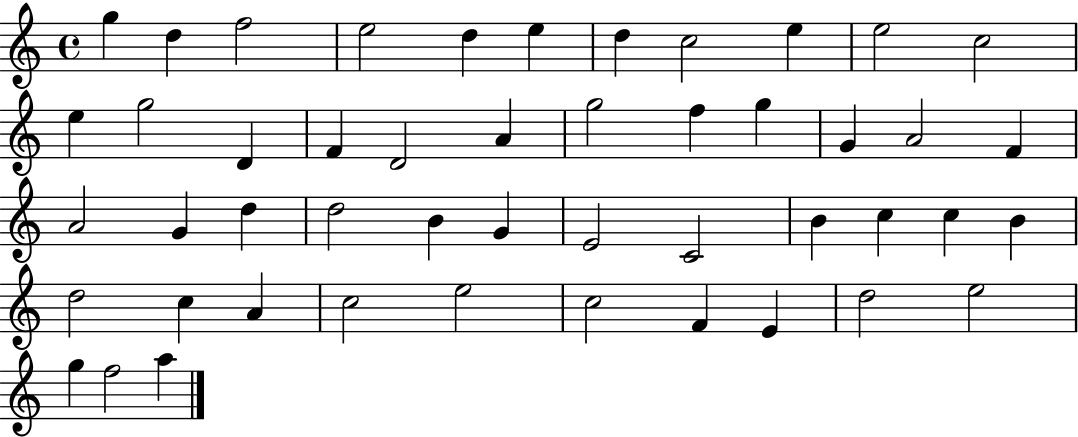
{
  \clef treble
  \time 4/4
  \defaultTimeSignature
  \key c \major
  g''4 d''4 f''2 | e''2 d''4 e''4 | d''4 c''2 e''4 | e''2 c''2 | \break e''4 g''2 d'4 | f'4 d'2 a'4 | g''2 f''4 g''4 | g'4 a'2 f'4 | \break a'2 g'4 d''4 | d''2 b'4 g'4 | e'2 c'2 | b'4 c''4 c''4 b'4 | \break d''2 c''4 a'4 | c''2 e''2 | c''2 f'4 e'4 | d''2 e''2 | \break g''4 f''2 a''4 | \bar "|."
}